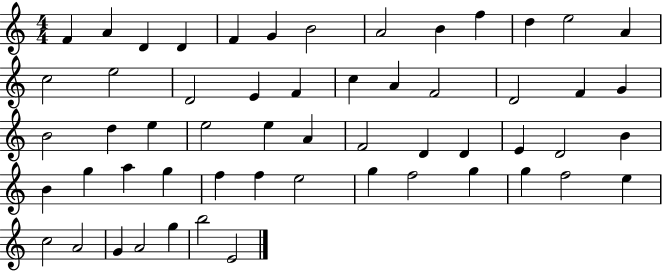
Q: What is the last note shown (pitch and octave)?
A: E4